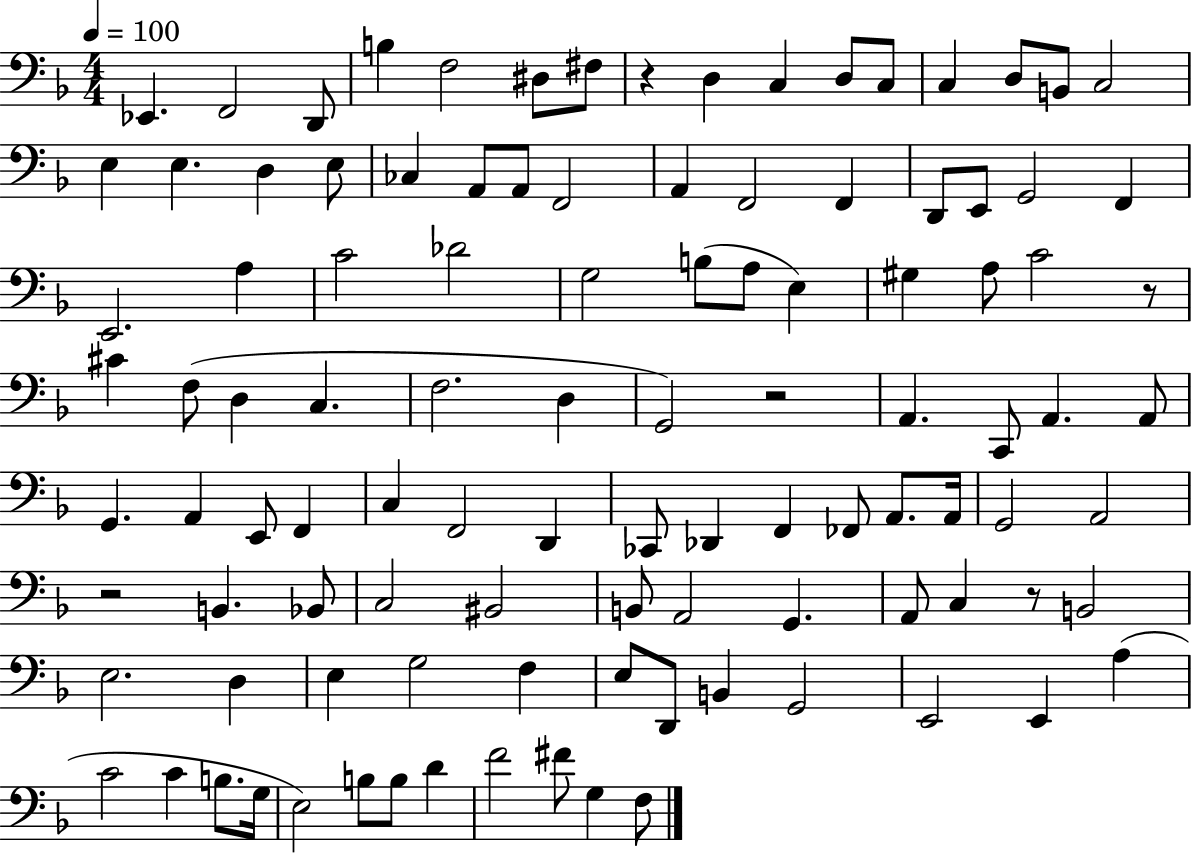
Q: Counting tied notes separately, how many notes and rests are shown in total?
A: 106